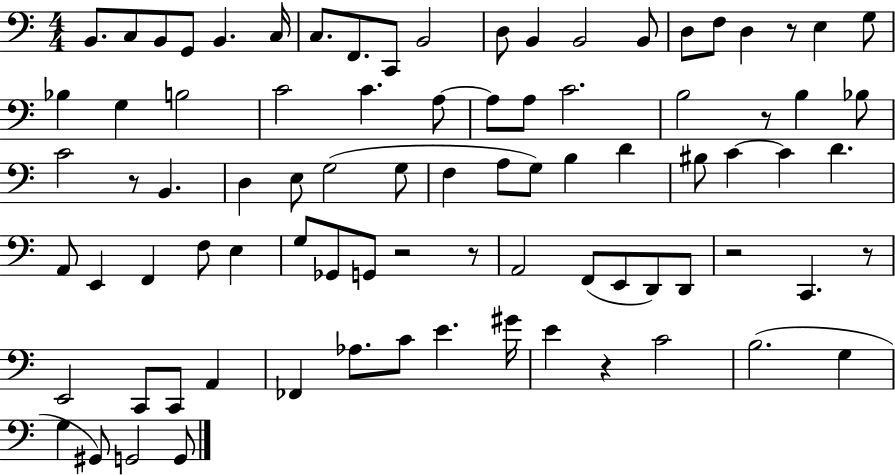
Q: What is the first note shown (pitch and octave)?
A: B2